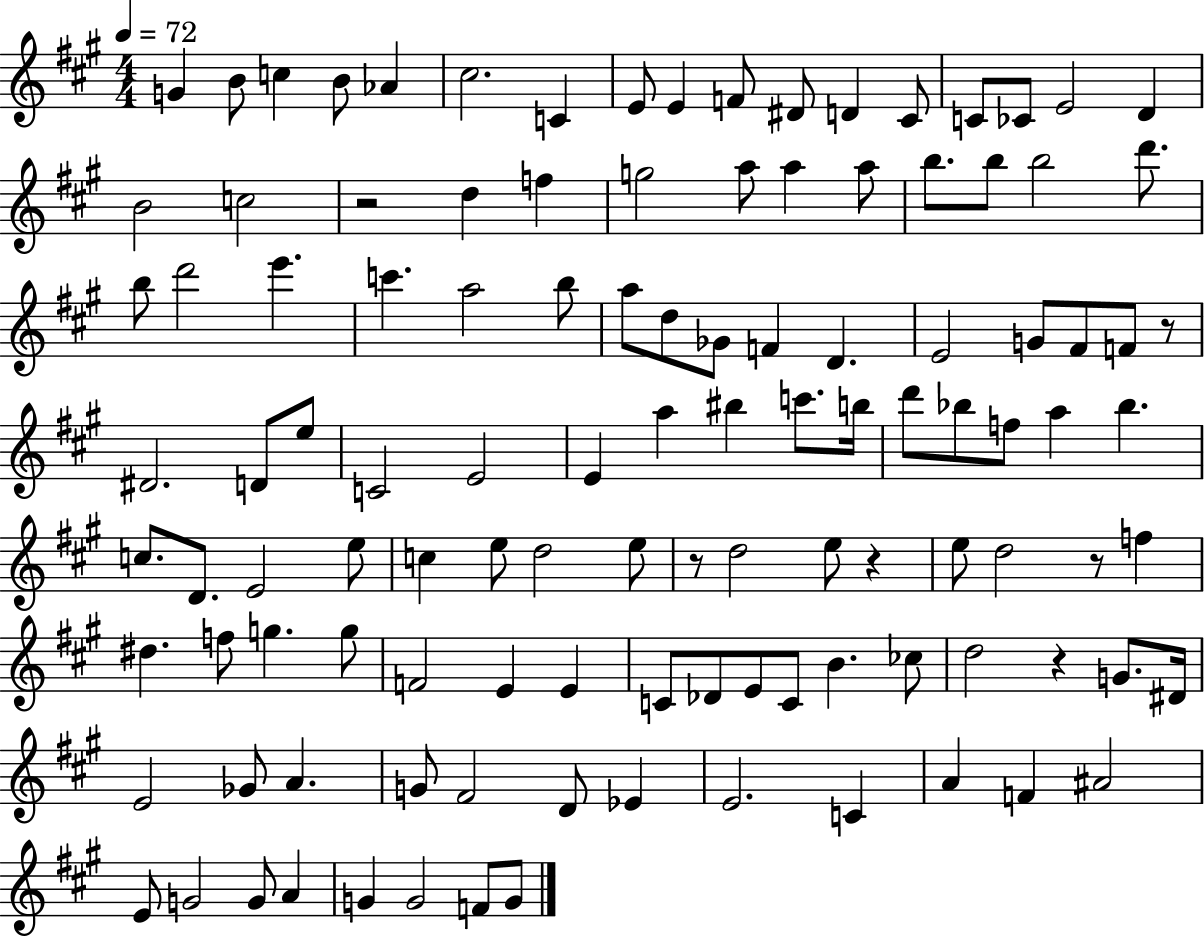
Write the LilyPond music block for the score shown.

{
  \clef treble
  \numericTimeSignature
  \time 4/4
  \key a \major
  \tempo 4 = 72
  g'4 b'8 c''4 b'8 aes'4 | cis''2. c'4 | e'8 e'4 f'8 dis'8 d'4 cis'8 | c'8 ces'8 e'2 d'4 | \break b'2 c''2 | r2 d''4 f''4 | g''2 a''8 a''4 a''8 | b''8. b''8 b''2 d'''8. | \break b''8 d'''2 e'''4. | c'''4. a''2 b''8 | a''8 d''8 ges'8 f'4 d'4. | e'2 g'8 fis'8 f'8 r8 | \break dis'2. d'8 e''8 | c'2 e'2 | e'4 a''4 bis''4 c'''8. b''16 | d'''8 bes''8 f''8 a''4 bes''4. | \break c''8. d'8. e'2 e''8 | c''4 e''8 d''2 e''8 | r8 d''2 e''8 r4 | e''8 d''2 r8 f''4 | \break dis''4. f''8 g''4. g''8 | f'2 e'4 e'4 | c'8 des'8 e'8 c'8 b'4. ces''8 | d''2 r4 g'8. dis'16 | \break e'2 ges'8 a'4. | g'8 fis'2 d'8 ees'4 | e'2. c'4 | a'4 f'4 ais'2 | \break e'8 g'2 g'8 a'4 | g'4 g'2 f'8 g'8 | \bar "|."
}